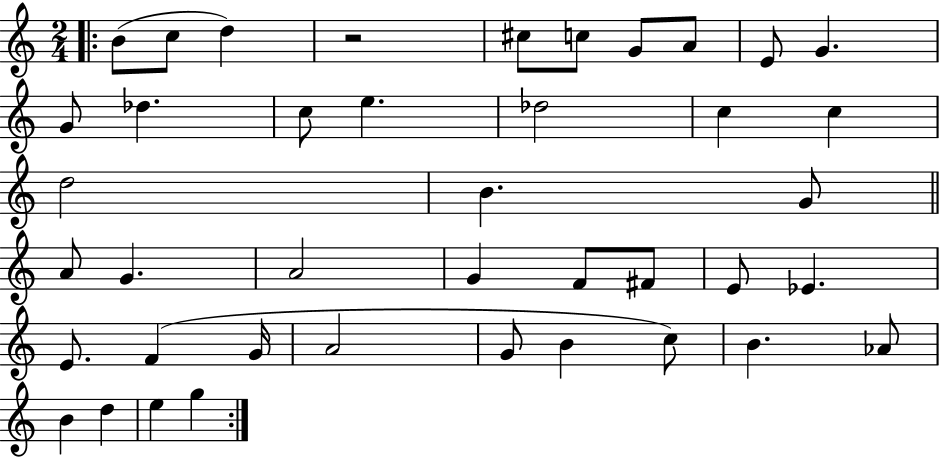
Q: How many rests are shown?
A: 1